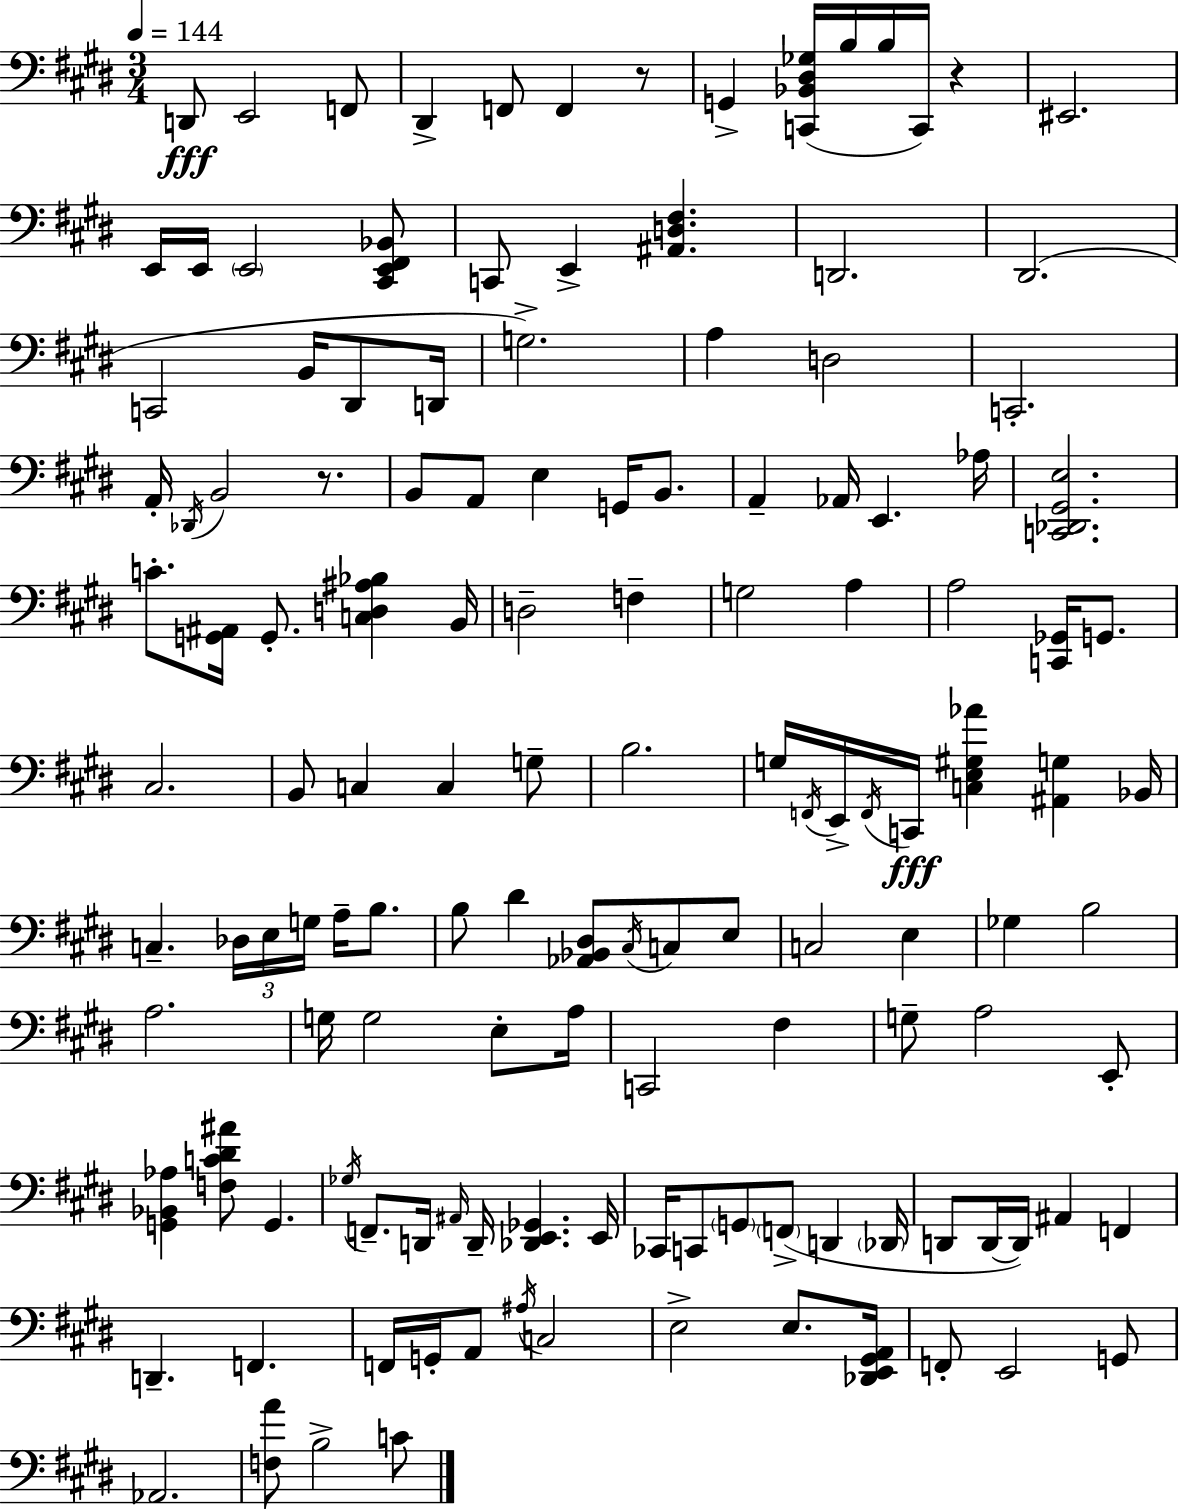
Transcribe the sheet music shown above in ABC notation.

X:1
T:
M:3/4
L:1/8
Q:1/4=144
K:E clef=bass
!fff!=D,, E,,4 =F,, | !accent!D,,2 =F,, =F,,2 z | !accent!=G,,2 ([=C,,_B,,D,_G,]/2 =B,/2 =B,/2 =C,,/2) z2 | ^E,,6 |
E,,/2 E,,/2 E,,4 [C,,E,,F,,_B,,] | =C,, !accent!E,,2 [^A,,=D,F,]3 | =D,,6 | (D,,6 |
=C,,4 B,,/2 D,, =D,,/2 | !accent!=G,6) | A,2 =D,4 | .=C,,6 |
.A,,/2 {/_D,,/2} B,,4 z3/2 | B,, A,, E,2 =G,,/2 B,,3/2 | !tenuto!A,,2 _A,,/2 E,,3 _A,/2 | [=C,,_D,,G,,E,]6 |
.=C3/2 [=G,,^A,,]/2 .=G,,3/2 [=C,=D,^A,_B,]2 =B,,/2 | !tenuto!=D,4 !tenuto!=F,2 | =G,4 A,2 | A,4 [=C,,_G,,]/2 =G,,3/2 |
C,6 | B,, =C,2 =C,2 !tenuto!=G, | B,6 | =G,/2 {/=F,,/2} !accent!E,,/2 {/=F,,/2} !fff!=C,,/2 [=C,E,^G,_A]2 [^A,,=G,]2 _B,,/2 |
!tenuto!=C,3 (3_D,/2 E,/2 =G,/2 !tenuto!A,/2 B,3/2 | B, D2 [_A,,_B,,D,] {/C,/2} =C, E, | =C,4 E,2 | _G,2 B,4 |
A,6 | =G,/2 =G,4 .E, A,/2 | =C,,4 F,2 | !tenuto!=G, A,4 .E,, |
[=G,,_B,,_A,]2 [=F,=CD^A] =G,,3 | {/_G,/2} !tenuto!=F,,3/2 =D,,/2 {^A,,/2} !tenuto!=D,,/2 [_D,,E,,_G,,]3 E,,/2 | _C,,/2 =C,, =G,, (!accent!=F,, =D,,2 _D,,/2 | =D,, =D,,/2- =D,,/2) ^A,,2 =F,,2 |
!tenuto!=D,,3 =F,,3 | =F,,/2 .=G,,/2 A,, {/^A,/2} =C,4 | !accent!E,4 E,3/2 [_D,,E,,G,,A,,]/2 | .=F,, E,,4 =G,, |
_A,,6 | [=F,A] !accent!B,4 =C |]